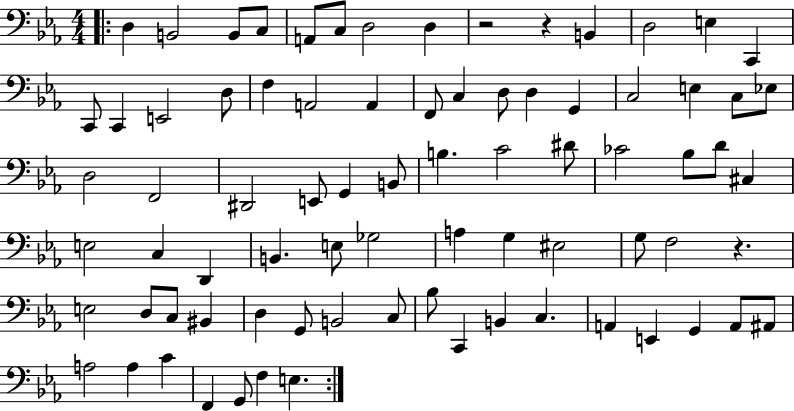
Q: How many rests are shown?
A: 3